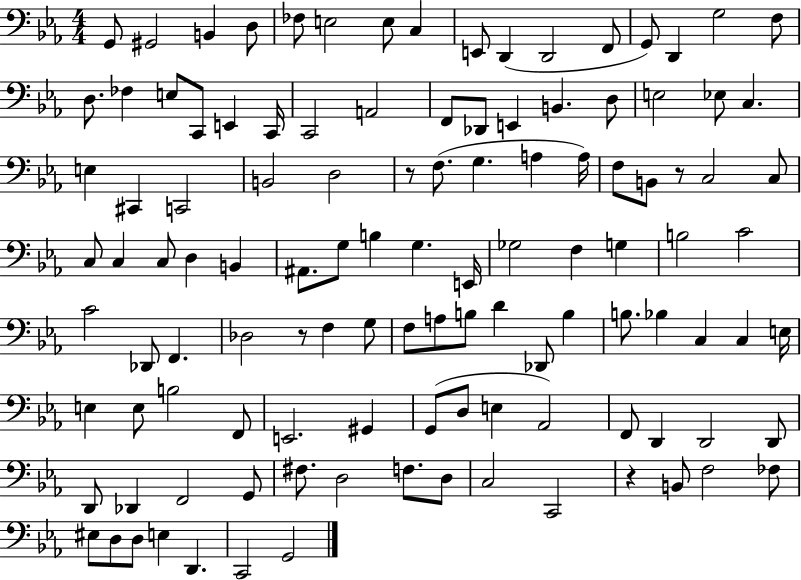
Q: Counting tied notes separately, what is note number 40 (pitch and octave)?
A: A3